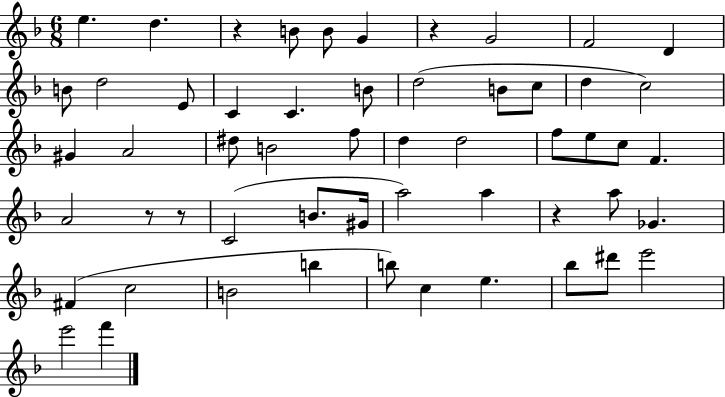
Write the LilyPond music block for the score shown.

{
  \clef treble
  \numericTimeSignature
  \time 6/8
  \key f \major
  e''4. d''4. | r4 b'8 b'8 g'4 | r4 g'2 | f'2 d'4 | \break b'8 d''2 e'8 | c'4 c'4. b'8 | d''2( b'8 c''8 | d''4 c''2) | \break gis'4 a'2 | dis''8 b'2 f''8 | d''4 d''2 | f''8 e''8 c''8 f'4. | \break a'2 r8 r8 | c'2( b'8. gis'16 | a''2) a''4 | r4 a''8 ges'4. | \break fis'4( c''2 | b'2 b''4 | b''8) c''4 e''4. | bes''8 dis'''8 e'''2 | \break e'''2 f'''4 | \bar "|."
}